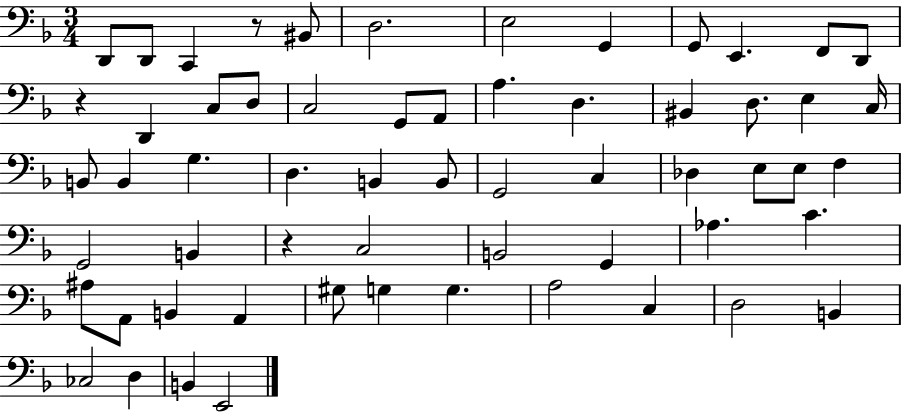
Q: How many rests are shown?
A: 3